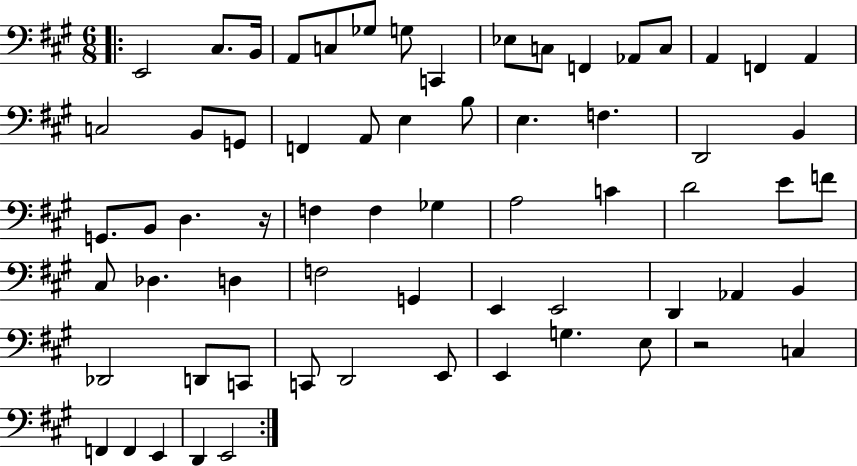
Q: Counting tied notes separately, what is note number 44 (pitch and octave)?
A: E2